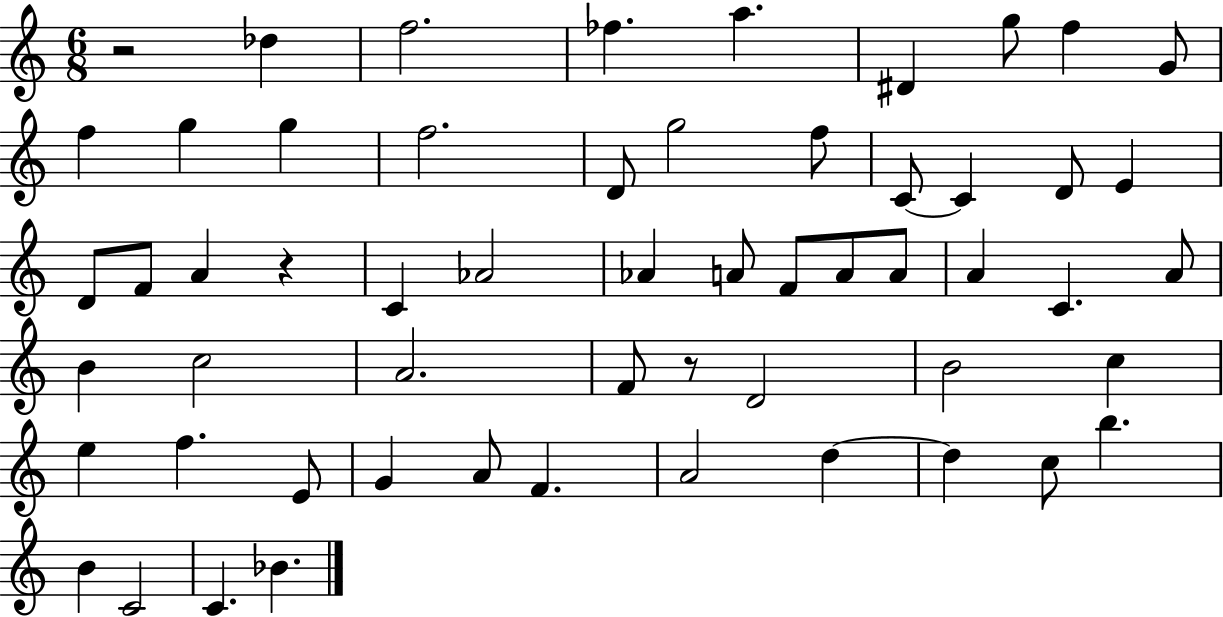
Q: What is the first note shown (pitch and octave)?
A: Db5